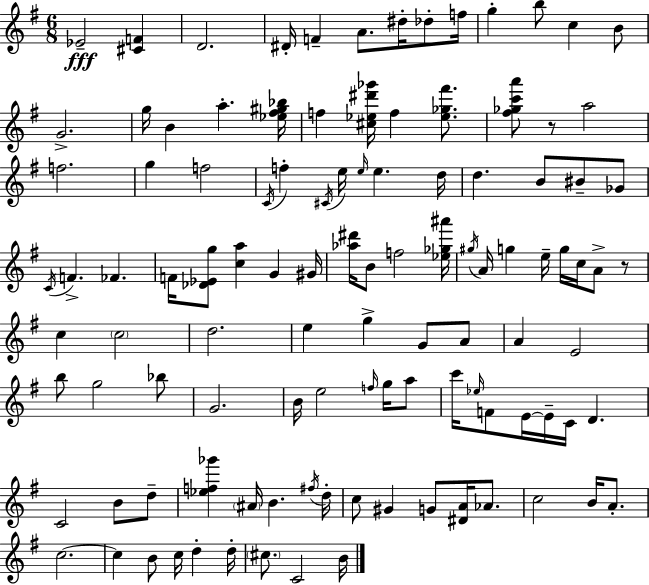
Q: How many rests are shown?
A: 2